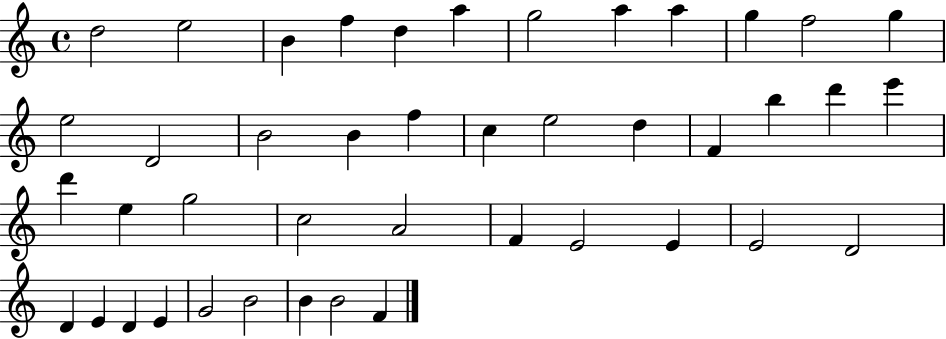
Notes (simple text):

D5/h E5/h B4/q F5/q D5/q A5/q G5/h A5/q A5/q G5/q F5/h G5/q E5/h D4/h B4/h B4/q F5/q C5/q E5/h D5/q F4/q B5/q D6/q E6/q D6/q E5/q G5/h C5/h A4/h F4/q E4/h E4/q E4/h D4/h D4/q E4/q D4/q E4/q G4/h B4/h B4/q B4/h F4/q